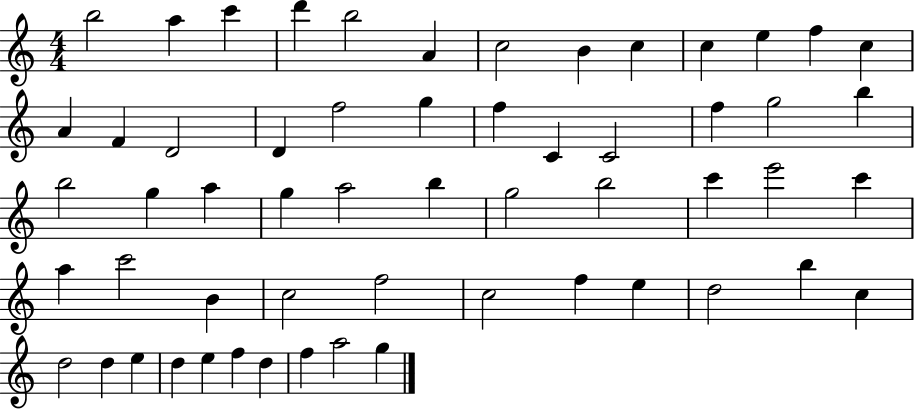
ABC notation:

X:1
T:
M:4/4
L:1/8
K:C
b4 a2 c'2 | d'2 b4 A2 | c4 B2 c2 | c2 e2 f2 c2 |
A2 F2 D4 | D2 f4 g2 | f2 C2 C4 | f2 g4 b2 |
b4 g2 a2 | g2 a4 b2 | g4 b4 | c'2 e'4 c'2 |
a2 c'4 B2 | c4 f4 | c4 f2 e2 | d4 b2 c2 |
d4 d2 e2 | d2 e2 f2 d2 | f2 a4 g2 |]